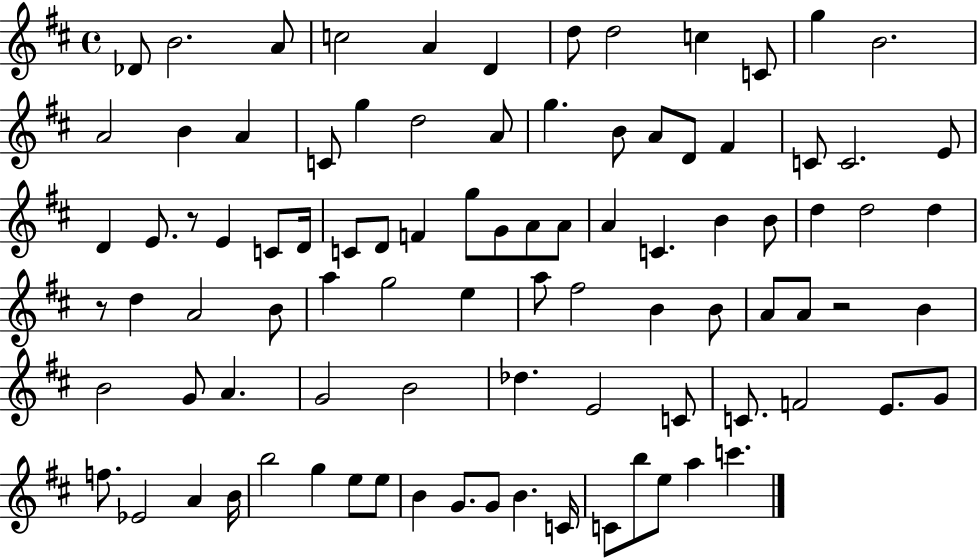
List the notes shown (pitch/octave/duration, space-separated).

Db4/e B4/h. A4/e C5/h A4/q D4/q D5/e D5/h C5/q C4/e G5/q B4/h. A4/h B4/q A4/q C4/e G5/q D5/h A4/e G5/q. B4/e A4/e D4/e F#4/q C4/e C4/h. E4/e D4/q E4/e. R/e E4/q C4/e D4/s C4/e D4/e F4/q G5/e G4/e A4/e A4/e A4/q C4/q. B4/q B4/e D5/q D5/h D5/q R/e D5/q A4/h B4/e A5/q G5/h E5/q A5/e F#5/h B4/q B4/e A4/e A4/e R/h B4/q B4/h G4/e A4/q. G4/h B4/h Db5/q. E4/h C4/e C4/e. F4/h E4/e. G4/e F5/e. Eb4/h A4/q B4/s B5/h G5/q E5/e E5/e B4/q G4/e. G4/e B4/q. C4/s C4/e B5/e E5/e A5/q C6/q.